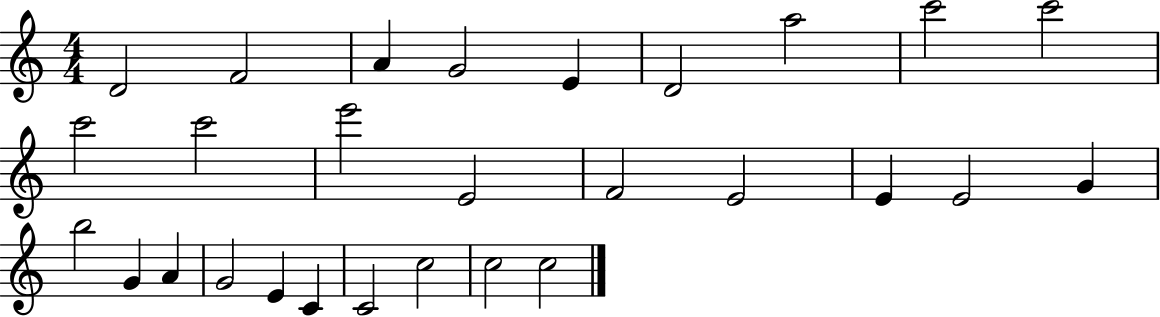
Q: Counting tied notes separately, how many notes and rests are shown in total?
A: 28